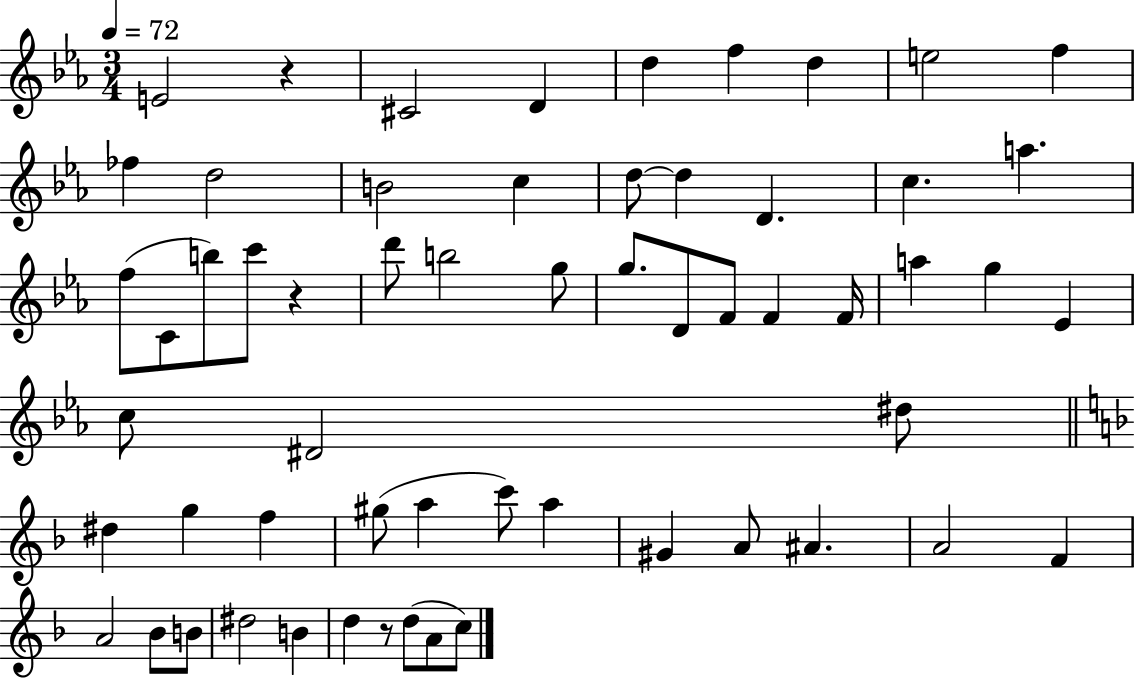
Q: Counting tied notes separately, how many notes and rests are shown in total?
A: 59